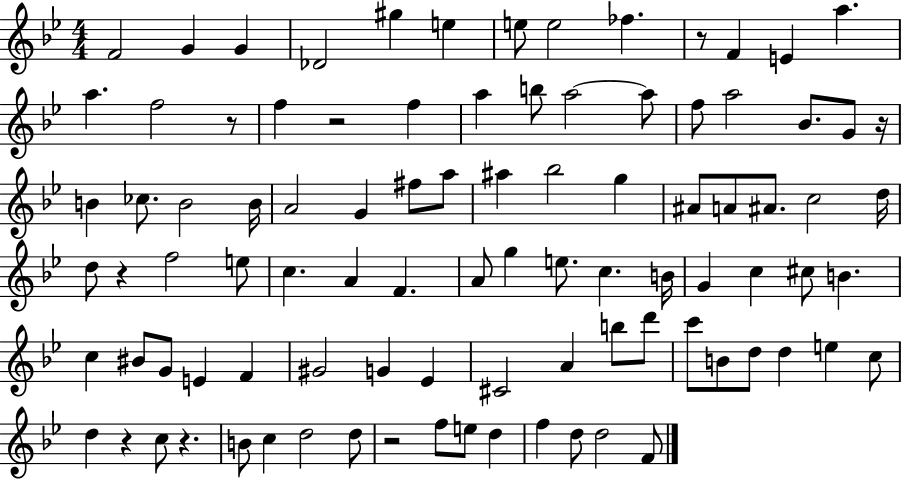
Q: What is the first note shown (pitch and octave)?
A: F4